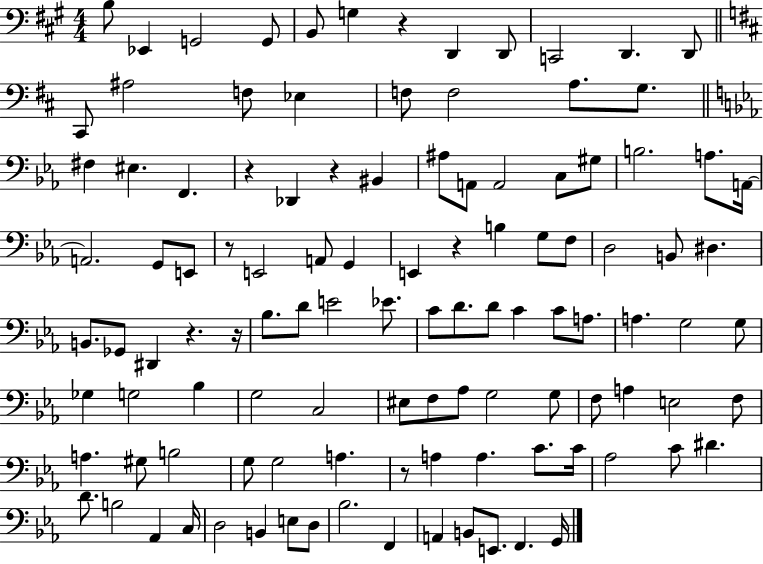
X:1
T:
M:4/4
L:1/8
K:A clef=bass
B, _E,,2 =G,,4 =G,, | B,, =G,2 z2 D,,2 D,, | =C,,4 D,,3 D,, ||
K:D clef=bass
C,, ^A,4 =F, _E,2 | =F, =F,4 A,3/2 G,3/2 ||
K:Eb clef=bass
^F,2 ^E,3 =F,,3 | z2 _D,,2 z2 ^B,,2 | ^A, =A,, =A,,4 C, ^G, | =B,6 =A,3/2 =A,,/2- |
=A,,6 G,, =E,, | z =E,,4 =A,, G,,2 | =E,,2 z2 =B,2 G, F, | D,4 =B,, ^D,3 |
=B,,3/2 _G,, ^D,,2 z3 z/2 | B,3/2 D =E4 _E3/2 | C D3/2 D C2 C =A,3/2 | =A,3 G,4 G, |
_G,2 =G,4 B,2 | G,4 C,4 | ^E, F, A, G,4 G, | F, =A,2 =E,4 F, |
=A,3 ^G, =B,4 | G, G,4 =A,3 | z =A,2 =A,3 C3/2 C/2 | A,4 C ^D3 |
D3/2 =B,4 A,,2 C,/2 | D,4 =B,,2 =E, D, | B,6 F,,2 | =A,,2 =B,, =E,,3/2 F,,3 G,,/2 |]